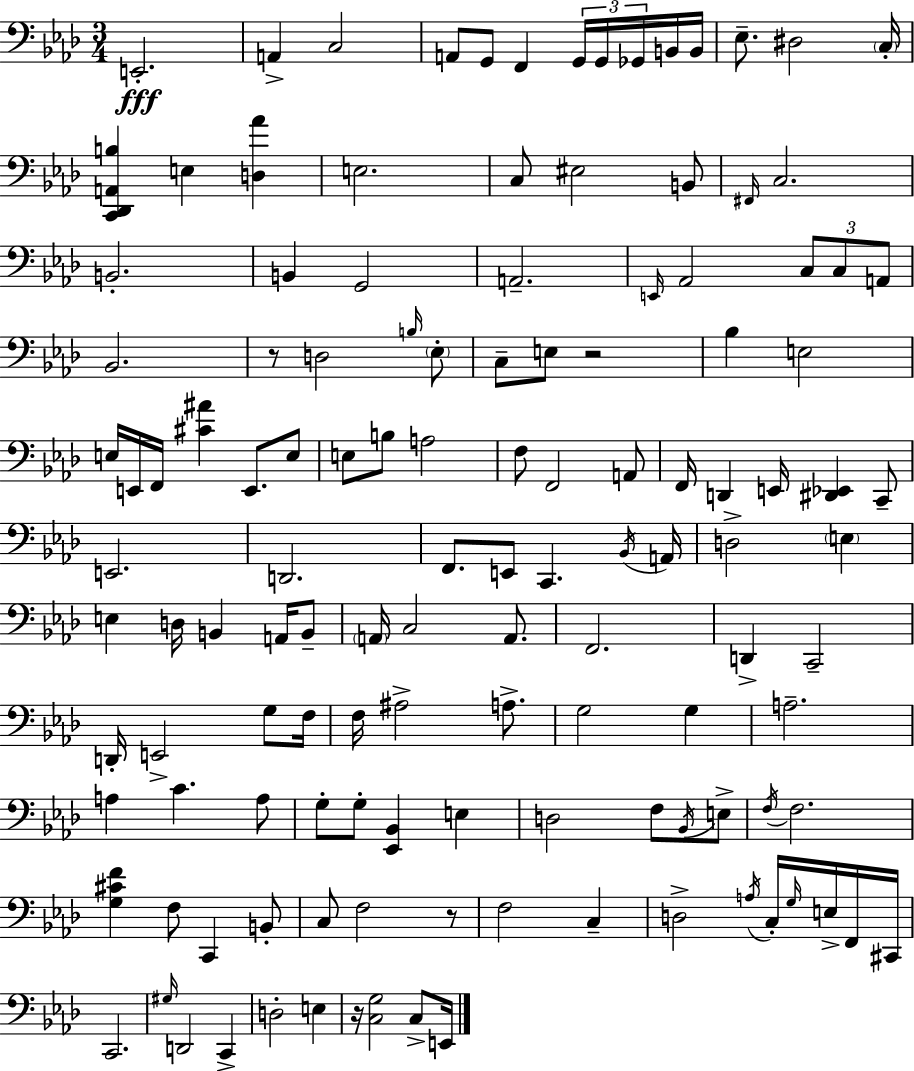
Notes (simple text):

E2/h. A2/q C3/h A2/e G2/e F2/q 3(G2/s G2/s Gb2/s) B2/s B2/s Eb3/e. D#3/h C3/s [C2,Db2,A2,B3]/q E3/q [D3,Ab4]/q E3/h. C3/e E#3/h B2/e {F#2/s} C3/h. B2/h. B2/q G2/h A2/h. {E2/s} Ab2/h 3(C3/e C3/e A2/e) Bb2/h. R/e D3/h {B3/s} Eb3/e C3/e E3/e R/h Bb3/q E3/h E3/s E2/s F2/s [C#4,A#4]/q E2/e. E3/e E3/e B3/e A3/h F3/e F2/h A2/e F2/s D2/q E2/s [D#2,Eb2]/q C2/e E2/h. D2/h. F2/e. E2/e C2/q. {Bb2/s} A2/s D3/h E3/q E3/q D3/s B2/q A2/s B2/e A2/s C3/h A2/e. F2/h. D2/q C2/h D2/s E2/h G3/e F3/s F3/s A#3/h A3/e. G3/h G3/q A3/h. A3/q C4/q. A3/e G3/e G3/e [Eb2,Bb2]/q E3/q D3/h F3/e {Bb2/s} E3/e {F3/s} F3/h. [G3,C#4,F4]/q F3/e C2/q B2/e C3/e F3/h R/e F3/h C3/q D3/h {A3/s} C3/s {G3/s} E3/s F2/s C#2/s C2/h. {G#3/s} D2/h C2/q D3/h E3/q R/s [C3,G3]/h C3/e E2/s